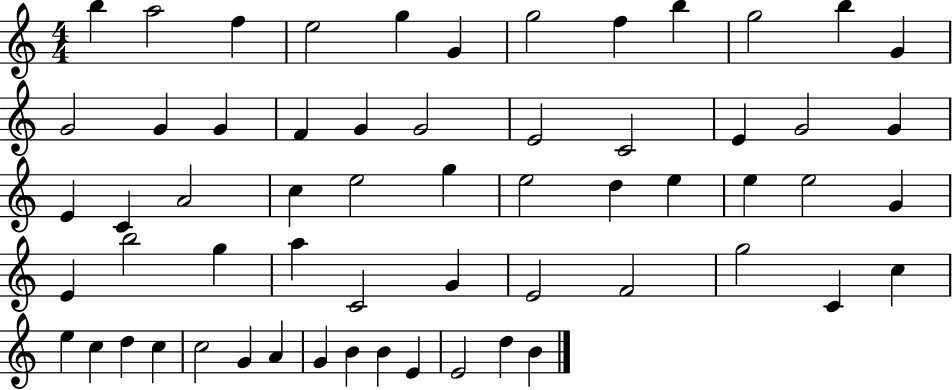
X:1
T:
M:4/4
L:1/8
K:C
b2 a4 f2 | e4 g2 G2 | g4 f2 b2 | g4 b2 G2 |
G4 G2 G2 | F2 G2 G4 | E4 C4 | E2 G4 G2 |
E2 C2 A4 | c2 e4 g2 | e4 d2 e2 | e2 e4 G2 |
E2 b4 g2 | a2 C4 G2 | E4 F4 | g4 C2 c2 |
e2 c2 d2 c2 | c4 G2 A2 | G2 B2 B2 E2 | E4 d2 B2 |]